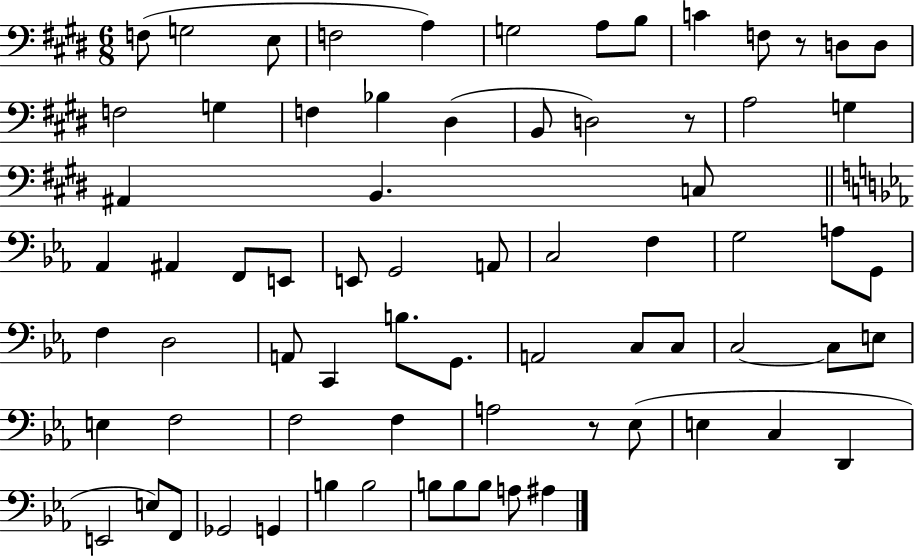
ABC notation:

X:1
T:
M:6/8
L:1/8
K:E clef=bass
(=F, =G,4 E, | =F,4 A,2) | =G,4 A, B, | =C2 =F, z =D, =D, |
=F,4 =G,2 | =F,2 _B,2 (D,2 | B,, =D,4) z | A,4 =G,2 |
^A,,2 B,,3 =C, ||
K:Eb clef=bass
A,,2 ^A,,2 F,, =E,, | =E,, G,,4 =A,, | C,4 F,2 | G,4 =A, G,, |
F,2 D,4 | =A,, C,,2 =B,3/2 G,,3/2 | =A,,4 C, C, | C,4- C, =E, |
=E,2 F,4 | F,4 F,2 | =A,4 z (E, | =E,2 C,2 D,,2 |
=E,,4 =E,) F,, | _G,,4 =G,,2 | =B,2 =B,4 | =B, =B, =B, =A, ^A,2 |]